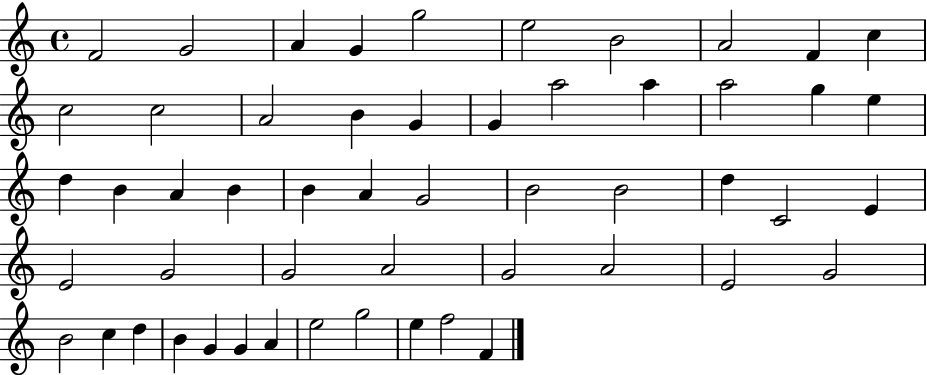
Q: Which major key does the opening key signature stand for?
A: C major